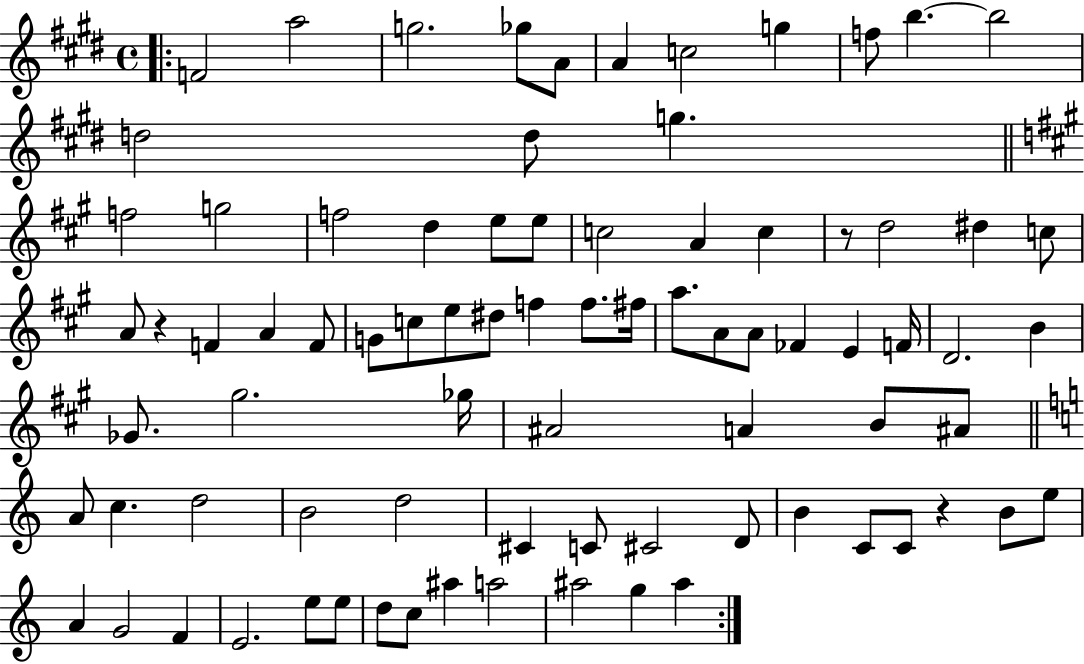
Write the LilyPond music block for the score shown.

{
  \clef treble
  \time 4/4
  \defaultTimeSignature
  \key e \major
  \repeat volta 2 { \bar ".|:" f'2 a''2 | g''2. ges''8 a'8 | a'4 c''2 g''4 | f''8 b''4.~ b''2 | \break d''2 d''8 g''4. | \bar "||" \break \key a \major f''2 g''2 | f''2 d''4 e''8 e''8 | c''2 a'4 c''4 | r8 d''2 dis''4 c''8 | \break a'8 r4 f'4 a'4 f'8 | g'8 c''8 e''8 dis''8 f''4 f''8. fis''16 | a''8. a'8 a'8 fes'4 e'4 f'16 | d'2. b'4 | \break ges'8. gis''2. ges''16 | ais'2 a'4 b'8 ais'8 | \bar "||" \break \key a \minor a'8 c''4. d''2 | b'2 d''2 | cis'4 c'8 cis'2 d'8 | b'4 c'8 c'8 r4 b'8 e''8 | \break a'4 g'2 f'4 | e'2. e''8 e''8 | d''8 c''8 ais''4 a''2 | ais''2 g''4 ais''4 | \break }
}